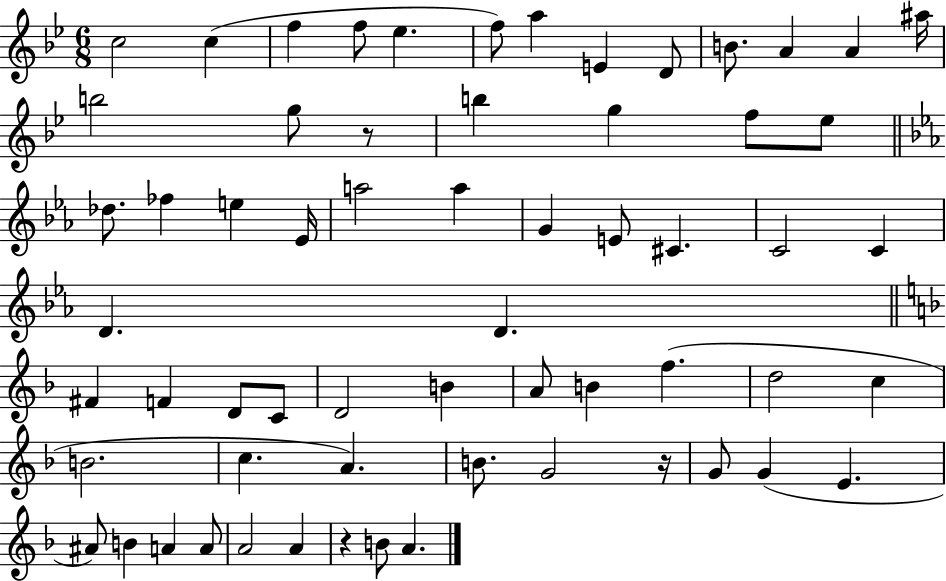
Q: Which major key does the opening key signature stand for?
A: Bb major